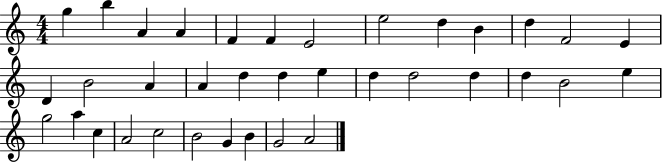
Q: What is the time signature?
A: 4/4